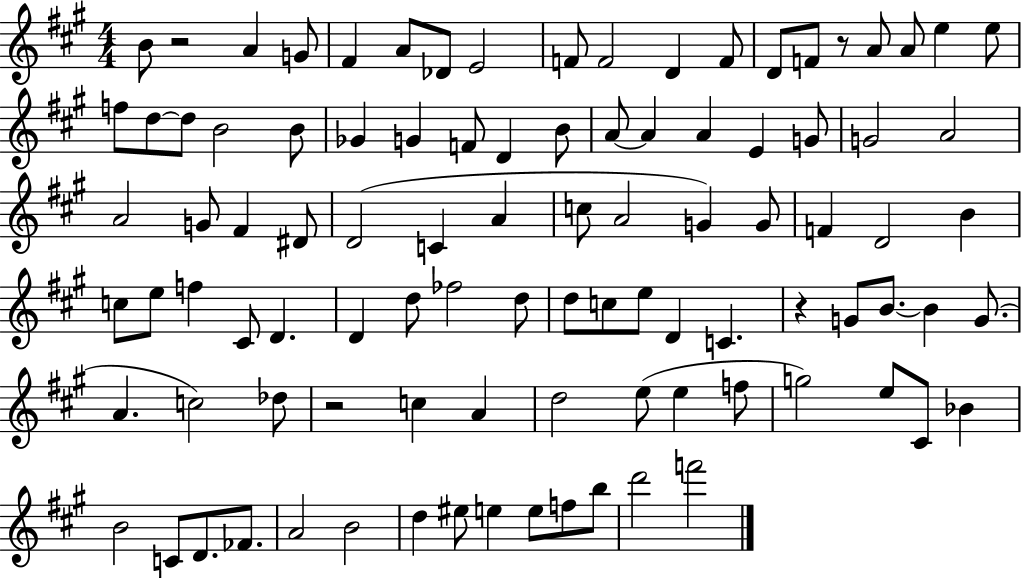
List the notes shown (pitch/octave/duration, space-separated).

B4/e R/h A4/q G4/e F#4/q A4/e Db4/e E4/h F4/e F4/h D4/q F4/e D4/e F4/e R/e A4/e A4/e E5/q E5/e F5/e D5/e D5/e B4/h B4/e Gb4/q G4/q F4/e D4/q B4/e A4/e A4/q A4/q E4/q G4/e G4/h A4/h A4/h G4/e F#4/q D#4/e D4/h C4/q A4/q C5/e A4/h G4/q G4/e F4/q D4/h B4/q C5/e E5/e F5/q C#4/e D4/q. D4/q D5/e Fb5/h D5/e D5/e C5/e E5/e D4/q C4/q. R/q G4/e B4/e. B4/q G4/e. A4/q. C5/h Db5/e R/h C5/q A4/q D5/h E5/e E5/q F5/e G5/h E5/e C#4/e Bb4/q B4/h C4/e D4/e. Fb4/e. A4/h B4/h D5/q E#5/e E5/q E5/e F5/e B5/e D6/h F6/h